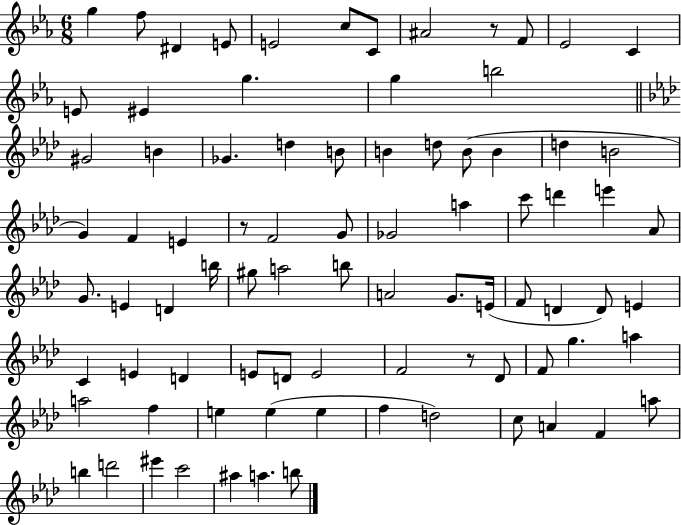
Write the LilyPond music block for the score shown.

{
  \clef treble
  \numericTimeSignature
  \time 6/8
  \key ees \major
  g''4 f''8 dis'4 e'8 | e'2 c''8 c'8 | ais'2 r8 f'8 | ees'2 c'4 | \break e'8 eis'4 g''4. | g''4 b''2 | \bar "||" \break \key f \minor gis'2 b'4 | ges'4. d''4 b'8 | b'4 d''8 b'8( b'4 | d''4 b'2 | \break g'4) f'4 e'4 | r8 f'2 g'8 | ges'2 a''4 | c'''8 d'''4 e'''4 aes'8 | \break g'8. e'4 d'4 b''16 | gis''8 a''2 b''8 | a'2 g'8. e'16( | f'8 d'4 d'8) e'4 | \break c'4 e'4 d'4 | e'8 d'8 e'2 | f'2 r8 des'8 | f'8 g''4. a''4 | \break a''2 f''4 | e''4 e''4( e''4 | f''4 d''2) | c''8 a'4 f'4 a''8 | \break b''4 d'''2 | eis'''4 c'''2 | ais''4 a''4. b''8 | \bar "|."
}